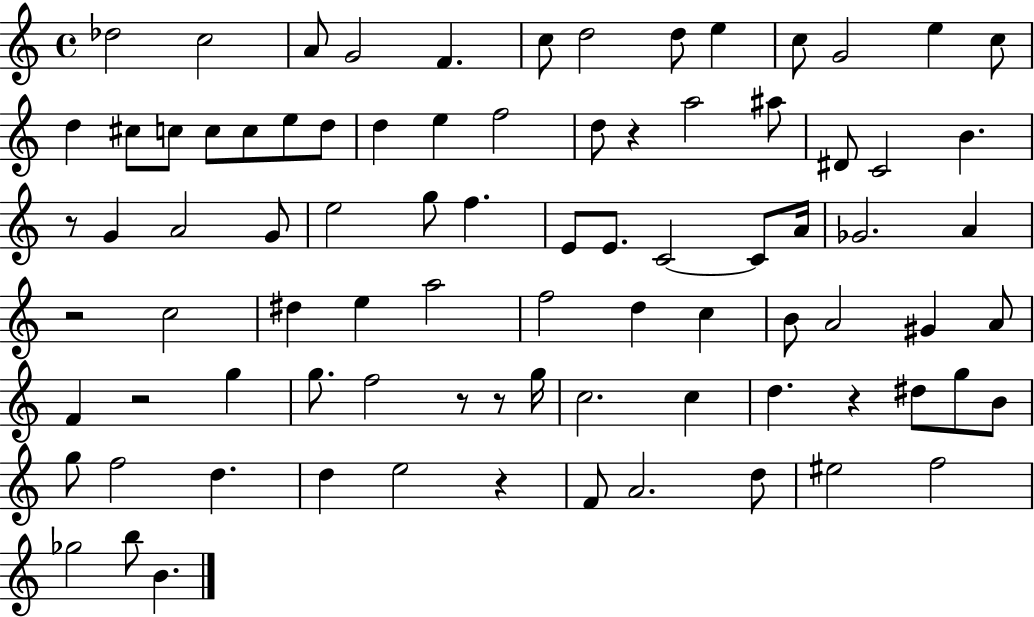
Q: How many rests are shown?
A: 8